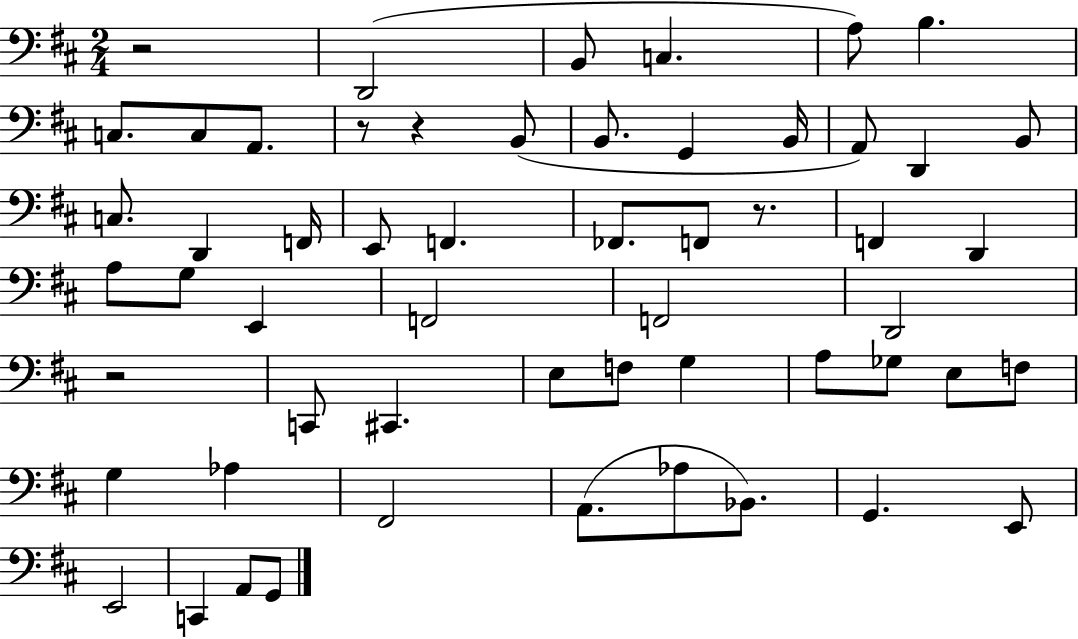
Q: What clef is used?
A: bass